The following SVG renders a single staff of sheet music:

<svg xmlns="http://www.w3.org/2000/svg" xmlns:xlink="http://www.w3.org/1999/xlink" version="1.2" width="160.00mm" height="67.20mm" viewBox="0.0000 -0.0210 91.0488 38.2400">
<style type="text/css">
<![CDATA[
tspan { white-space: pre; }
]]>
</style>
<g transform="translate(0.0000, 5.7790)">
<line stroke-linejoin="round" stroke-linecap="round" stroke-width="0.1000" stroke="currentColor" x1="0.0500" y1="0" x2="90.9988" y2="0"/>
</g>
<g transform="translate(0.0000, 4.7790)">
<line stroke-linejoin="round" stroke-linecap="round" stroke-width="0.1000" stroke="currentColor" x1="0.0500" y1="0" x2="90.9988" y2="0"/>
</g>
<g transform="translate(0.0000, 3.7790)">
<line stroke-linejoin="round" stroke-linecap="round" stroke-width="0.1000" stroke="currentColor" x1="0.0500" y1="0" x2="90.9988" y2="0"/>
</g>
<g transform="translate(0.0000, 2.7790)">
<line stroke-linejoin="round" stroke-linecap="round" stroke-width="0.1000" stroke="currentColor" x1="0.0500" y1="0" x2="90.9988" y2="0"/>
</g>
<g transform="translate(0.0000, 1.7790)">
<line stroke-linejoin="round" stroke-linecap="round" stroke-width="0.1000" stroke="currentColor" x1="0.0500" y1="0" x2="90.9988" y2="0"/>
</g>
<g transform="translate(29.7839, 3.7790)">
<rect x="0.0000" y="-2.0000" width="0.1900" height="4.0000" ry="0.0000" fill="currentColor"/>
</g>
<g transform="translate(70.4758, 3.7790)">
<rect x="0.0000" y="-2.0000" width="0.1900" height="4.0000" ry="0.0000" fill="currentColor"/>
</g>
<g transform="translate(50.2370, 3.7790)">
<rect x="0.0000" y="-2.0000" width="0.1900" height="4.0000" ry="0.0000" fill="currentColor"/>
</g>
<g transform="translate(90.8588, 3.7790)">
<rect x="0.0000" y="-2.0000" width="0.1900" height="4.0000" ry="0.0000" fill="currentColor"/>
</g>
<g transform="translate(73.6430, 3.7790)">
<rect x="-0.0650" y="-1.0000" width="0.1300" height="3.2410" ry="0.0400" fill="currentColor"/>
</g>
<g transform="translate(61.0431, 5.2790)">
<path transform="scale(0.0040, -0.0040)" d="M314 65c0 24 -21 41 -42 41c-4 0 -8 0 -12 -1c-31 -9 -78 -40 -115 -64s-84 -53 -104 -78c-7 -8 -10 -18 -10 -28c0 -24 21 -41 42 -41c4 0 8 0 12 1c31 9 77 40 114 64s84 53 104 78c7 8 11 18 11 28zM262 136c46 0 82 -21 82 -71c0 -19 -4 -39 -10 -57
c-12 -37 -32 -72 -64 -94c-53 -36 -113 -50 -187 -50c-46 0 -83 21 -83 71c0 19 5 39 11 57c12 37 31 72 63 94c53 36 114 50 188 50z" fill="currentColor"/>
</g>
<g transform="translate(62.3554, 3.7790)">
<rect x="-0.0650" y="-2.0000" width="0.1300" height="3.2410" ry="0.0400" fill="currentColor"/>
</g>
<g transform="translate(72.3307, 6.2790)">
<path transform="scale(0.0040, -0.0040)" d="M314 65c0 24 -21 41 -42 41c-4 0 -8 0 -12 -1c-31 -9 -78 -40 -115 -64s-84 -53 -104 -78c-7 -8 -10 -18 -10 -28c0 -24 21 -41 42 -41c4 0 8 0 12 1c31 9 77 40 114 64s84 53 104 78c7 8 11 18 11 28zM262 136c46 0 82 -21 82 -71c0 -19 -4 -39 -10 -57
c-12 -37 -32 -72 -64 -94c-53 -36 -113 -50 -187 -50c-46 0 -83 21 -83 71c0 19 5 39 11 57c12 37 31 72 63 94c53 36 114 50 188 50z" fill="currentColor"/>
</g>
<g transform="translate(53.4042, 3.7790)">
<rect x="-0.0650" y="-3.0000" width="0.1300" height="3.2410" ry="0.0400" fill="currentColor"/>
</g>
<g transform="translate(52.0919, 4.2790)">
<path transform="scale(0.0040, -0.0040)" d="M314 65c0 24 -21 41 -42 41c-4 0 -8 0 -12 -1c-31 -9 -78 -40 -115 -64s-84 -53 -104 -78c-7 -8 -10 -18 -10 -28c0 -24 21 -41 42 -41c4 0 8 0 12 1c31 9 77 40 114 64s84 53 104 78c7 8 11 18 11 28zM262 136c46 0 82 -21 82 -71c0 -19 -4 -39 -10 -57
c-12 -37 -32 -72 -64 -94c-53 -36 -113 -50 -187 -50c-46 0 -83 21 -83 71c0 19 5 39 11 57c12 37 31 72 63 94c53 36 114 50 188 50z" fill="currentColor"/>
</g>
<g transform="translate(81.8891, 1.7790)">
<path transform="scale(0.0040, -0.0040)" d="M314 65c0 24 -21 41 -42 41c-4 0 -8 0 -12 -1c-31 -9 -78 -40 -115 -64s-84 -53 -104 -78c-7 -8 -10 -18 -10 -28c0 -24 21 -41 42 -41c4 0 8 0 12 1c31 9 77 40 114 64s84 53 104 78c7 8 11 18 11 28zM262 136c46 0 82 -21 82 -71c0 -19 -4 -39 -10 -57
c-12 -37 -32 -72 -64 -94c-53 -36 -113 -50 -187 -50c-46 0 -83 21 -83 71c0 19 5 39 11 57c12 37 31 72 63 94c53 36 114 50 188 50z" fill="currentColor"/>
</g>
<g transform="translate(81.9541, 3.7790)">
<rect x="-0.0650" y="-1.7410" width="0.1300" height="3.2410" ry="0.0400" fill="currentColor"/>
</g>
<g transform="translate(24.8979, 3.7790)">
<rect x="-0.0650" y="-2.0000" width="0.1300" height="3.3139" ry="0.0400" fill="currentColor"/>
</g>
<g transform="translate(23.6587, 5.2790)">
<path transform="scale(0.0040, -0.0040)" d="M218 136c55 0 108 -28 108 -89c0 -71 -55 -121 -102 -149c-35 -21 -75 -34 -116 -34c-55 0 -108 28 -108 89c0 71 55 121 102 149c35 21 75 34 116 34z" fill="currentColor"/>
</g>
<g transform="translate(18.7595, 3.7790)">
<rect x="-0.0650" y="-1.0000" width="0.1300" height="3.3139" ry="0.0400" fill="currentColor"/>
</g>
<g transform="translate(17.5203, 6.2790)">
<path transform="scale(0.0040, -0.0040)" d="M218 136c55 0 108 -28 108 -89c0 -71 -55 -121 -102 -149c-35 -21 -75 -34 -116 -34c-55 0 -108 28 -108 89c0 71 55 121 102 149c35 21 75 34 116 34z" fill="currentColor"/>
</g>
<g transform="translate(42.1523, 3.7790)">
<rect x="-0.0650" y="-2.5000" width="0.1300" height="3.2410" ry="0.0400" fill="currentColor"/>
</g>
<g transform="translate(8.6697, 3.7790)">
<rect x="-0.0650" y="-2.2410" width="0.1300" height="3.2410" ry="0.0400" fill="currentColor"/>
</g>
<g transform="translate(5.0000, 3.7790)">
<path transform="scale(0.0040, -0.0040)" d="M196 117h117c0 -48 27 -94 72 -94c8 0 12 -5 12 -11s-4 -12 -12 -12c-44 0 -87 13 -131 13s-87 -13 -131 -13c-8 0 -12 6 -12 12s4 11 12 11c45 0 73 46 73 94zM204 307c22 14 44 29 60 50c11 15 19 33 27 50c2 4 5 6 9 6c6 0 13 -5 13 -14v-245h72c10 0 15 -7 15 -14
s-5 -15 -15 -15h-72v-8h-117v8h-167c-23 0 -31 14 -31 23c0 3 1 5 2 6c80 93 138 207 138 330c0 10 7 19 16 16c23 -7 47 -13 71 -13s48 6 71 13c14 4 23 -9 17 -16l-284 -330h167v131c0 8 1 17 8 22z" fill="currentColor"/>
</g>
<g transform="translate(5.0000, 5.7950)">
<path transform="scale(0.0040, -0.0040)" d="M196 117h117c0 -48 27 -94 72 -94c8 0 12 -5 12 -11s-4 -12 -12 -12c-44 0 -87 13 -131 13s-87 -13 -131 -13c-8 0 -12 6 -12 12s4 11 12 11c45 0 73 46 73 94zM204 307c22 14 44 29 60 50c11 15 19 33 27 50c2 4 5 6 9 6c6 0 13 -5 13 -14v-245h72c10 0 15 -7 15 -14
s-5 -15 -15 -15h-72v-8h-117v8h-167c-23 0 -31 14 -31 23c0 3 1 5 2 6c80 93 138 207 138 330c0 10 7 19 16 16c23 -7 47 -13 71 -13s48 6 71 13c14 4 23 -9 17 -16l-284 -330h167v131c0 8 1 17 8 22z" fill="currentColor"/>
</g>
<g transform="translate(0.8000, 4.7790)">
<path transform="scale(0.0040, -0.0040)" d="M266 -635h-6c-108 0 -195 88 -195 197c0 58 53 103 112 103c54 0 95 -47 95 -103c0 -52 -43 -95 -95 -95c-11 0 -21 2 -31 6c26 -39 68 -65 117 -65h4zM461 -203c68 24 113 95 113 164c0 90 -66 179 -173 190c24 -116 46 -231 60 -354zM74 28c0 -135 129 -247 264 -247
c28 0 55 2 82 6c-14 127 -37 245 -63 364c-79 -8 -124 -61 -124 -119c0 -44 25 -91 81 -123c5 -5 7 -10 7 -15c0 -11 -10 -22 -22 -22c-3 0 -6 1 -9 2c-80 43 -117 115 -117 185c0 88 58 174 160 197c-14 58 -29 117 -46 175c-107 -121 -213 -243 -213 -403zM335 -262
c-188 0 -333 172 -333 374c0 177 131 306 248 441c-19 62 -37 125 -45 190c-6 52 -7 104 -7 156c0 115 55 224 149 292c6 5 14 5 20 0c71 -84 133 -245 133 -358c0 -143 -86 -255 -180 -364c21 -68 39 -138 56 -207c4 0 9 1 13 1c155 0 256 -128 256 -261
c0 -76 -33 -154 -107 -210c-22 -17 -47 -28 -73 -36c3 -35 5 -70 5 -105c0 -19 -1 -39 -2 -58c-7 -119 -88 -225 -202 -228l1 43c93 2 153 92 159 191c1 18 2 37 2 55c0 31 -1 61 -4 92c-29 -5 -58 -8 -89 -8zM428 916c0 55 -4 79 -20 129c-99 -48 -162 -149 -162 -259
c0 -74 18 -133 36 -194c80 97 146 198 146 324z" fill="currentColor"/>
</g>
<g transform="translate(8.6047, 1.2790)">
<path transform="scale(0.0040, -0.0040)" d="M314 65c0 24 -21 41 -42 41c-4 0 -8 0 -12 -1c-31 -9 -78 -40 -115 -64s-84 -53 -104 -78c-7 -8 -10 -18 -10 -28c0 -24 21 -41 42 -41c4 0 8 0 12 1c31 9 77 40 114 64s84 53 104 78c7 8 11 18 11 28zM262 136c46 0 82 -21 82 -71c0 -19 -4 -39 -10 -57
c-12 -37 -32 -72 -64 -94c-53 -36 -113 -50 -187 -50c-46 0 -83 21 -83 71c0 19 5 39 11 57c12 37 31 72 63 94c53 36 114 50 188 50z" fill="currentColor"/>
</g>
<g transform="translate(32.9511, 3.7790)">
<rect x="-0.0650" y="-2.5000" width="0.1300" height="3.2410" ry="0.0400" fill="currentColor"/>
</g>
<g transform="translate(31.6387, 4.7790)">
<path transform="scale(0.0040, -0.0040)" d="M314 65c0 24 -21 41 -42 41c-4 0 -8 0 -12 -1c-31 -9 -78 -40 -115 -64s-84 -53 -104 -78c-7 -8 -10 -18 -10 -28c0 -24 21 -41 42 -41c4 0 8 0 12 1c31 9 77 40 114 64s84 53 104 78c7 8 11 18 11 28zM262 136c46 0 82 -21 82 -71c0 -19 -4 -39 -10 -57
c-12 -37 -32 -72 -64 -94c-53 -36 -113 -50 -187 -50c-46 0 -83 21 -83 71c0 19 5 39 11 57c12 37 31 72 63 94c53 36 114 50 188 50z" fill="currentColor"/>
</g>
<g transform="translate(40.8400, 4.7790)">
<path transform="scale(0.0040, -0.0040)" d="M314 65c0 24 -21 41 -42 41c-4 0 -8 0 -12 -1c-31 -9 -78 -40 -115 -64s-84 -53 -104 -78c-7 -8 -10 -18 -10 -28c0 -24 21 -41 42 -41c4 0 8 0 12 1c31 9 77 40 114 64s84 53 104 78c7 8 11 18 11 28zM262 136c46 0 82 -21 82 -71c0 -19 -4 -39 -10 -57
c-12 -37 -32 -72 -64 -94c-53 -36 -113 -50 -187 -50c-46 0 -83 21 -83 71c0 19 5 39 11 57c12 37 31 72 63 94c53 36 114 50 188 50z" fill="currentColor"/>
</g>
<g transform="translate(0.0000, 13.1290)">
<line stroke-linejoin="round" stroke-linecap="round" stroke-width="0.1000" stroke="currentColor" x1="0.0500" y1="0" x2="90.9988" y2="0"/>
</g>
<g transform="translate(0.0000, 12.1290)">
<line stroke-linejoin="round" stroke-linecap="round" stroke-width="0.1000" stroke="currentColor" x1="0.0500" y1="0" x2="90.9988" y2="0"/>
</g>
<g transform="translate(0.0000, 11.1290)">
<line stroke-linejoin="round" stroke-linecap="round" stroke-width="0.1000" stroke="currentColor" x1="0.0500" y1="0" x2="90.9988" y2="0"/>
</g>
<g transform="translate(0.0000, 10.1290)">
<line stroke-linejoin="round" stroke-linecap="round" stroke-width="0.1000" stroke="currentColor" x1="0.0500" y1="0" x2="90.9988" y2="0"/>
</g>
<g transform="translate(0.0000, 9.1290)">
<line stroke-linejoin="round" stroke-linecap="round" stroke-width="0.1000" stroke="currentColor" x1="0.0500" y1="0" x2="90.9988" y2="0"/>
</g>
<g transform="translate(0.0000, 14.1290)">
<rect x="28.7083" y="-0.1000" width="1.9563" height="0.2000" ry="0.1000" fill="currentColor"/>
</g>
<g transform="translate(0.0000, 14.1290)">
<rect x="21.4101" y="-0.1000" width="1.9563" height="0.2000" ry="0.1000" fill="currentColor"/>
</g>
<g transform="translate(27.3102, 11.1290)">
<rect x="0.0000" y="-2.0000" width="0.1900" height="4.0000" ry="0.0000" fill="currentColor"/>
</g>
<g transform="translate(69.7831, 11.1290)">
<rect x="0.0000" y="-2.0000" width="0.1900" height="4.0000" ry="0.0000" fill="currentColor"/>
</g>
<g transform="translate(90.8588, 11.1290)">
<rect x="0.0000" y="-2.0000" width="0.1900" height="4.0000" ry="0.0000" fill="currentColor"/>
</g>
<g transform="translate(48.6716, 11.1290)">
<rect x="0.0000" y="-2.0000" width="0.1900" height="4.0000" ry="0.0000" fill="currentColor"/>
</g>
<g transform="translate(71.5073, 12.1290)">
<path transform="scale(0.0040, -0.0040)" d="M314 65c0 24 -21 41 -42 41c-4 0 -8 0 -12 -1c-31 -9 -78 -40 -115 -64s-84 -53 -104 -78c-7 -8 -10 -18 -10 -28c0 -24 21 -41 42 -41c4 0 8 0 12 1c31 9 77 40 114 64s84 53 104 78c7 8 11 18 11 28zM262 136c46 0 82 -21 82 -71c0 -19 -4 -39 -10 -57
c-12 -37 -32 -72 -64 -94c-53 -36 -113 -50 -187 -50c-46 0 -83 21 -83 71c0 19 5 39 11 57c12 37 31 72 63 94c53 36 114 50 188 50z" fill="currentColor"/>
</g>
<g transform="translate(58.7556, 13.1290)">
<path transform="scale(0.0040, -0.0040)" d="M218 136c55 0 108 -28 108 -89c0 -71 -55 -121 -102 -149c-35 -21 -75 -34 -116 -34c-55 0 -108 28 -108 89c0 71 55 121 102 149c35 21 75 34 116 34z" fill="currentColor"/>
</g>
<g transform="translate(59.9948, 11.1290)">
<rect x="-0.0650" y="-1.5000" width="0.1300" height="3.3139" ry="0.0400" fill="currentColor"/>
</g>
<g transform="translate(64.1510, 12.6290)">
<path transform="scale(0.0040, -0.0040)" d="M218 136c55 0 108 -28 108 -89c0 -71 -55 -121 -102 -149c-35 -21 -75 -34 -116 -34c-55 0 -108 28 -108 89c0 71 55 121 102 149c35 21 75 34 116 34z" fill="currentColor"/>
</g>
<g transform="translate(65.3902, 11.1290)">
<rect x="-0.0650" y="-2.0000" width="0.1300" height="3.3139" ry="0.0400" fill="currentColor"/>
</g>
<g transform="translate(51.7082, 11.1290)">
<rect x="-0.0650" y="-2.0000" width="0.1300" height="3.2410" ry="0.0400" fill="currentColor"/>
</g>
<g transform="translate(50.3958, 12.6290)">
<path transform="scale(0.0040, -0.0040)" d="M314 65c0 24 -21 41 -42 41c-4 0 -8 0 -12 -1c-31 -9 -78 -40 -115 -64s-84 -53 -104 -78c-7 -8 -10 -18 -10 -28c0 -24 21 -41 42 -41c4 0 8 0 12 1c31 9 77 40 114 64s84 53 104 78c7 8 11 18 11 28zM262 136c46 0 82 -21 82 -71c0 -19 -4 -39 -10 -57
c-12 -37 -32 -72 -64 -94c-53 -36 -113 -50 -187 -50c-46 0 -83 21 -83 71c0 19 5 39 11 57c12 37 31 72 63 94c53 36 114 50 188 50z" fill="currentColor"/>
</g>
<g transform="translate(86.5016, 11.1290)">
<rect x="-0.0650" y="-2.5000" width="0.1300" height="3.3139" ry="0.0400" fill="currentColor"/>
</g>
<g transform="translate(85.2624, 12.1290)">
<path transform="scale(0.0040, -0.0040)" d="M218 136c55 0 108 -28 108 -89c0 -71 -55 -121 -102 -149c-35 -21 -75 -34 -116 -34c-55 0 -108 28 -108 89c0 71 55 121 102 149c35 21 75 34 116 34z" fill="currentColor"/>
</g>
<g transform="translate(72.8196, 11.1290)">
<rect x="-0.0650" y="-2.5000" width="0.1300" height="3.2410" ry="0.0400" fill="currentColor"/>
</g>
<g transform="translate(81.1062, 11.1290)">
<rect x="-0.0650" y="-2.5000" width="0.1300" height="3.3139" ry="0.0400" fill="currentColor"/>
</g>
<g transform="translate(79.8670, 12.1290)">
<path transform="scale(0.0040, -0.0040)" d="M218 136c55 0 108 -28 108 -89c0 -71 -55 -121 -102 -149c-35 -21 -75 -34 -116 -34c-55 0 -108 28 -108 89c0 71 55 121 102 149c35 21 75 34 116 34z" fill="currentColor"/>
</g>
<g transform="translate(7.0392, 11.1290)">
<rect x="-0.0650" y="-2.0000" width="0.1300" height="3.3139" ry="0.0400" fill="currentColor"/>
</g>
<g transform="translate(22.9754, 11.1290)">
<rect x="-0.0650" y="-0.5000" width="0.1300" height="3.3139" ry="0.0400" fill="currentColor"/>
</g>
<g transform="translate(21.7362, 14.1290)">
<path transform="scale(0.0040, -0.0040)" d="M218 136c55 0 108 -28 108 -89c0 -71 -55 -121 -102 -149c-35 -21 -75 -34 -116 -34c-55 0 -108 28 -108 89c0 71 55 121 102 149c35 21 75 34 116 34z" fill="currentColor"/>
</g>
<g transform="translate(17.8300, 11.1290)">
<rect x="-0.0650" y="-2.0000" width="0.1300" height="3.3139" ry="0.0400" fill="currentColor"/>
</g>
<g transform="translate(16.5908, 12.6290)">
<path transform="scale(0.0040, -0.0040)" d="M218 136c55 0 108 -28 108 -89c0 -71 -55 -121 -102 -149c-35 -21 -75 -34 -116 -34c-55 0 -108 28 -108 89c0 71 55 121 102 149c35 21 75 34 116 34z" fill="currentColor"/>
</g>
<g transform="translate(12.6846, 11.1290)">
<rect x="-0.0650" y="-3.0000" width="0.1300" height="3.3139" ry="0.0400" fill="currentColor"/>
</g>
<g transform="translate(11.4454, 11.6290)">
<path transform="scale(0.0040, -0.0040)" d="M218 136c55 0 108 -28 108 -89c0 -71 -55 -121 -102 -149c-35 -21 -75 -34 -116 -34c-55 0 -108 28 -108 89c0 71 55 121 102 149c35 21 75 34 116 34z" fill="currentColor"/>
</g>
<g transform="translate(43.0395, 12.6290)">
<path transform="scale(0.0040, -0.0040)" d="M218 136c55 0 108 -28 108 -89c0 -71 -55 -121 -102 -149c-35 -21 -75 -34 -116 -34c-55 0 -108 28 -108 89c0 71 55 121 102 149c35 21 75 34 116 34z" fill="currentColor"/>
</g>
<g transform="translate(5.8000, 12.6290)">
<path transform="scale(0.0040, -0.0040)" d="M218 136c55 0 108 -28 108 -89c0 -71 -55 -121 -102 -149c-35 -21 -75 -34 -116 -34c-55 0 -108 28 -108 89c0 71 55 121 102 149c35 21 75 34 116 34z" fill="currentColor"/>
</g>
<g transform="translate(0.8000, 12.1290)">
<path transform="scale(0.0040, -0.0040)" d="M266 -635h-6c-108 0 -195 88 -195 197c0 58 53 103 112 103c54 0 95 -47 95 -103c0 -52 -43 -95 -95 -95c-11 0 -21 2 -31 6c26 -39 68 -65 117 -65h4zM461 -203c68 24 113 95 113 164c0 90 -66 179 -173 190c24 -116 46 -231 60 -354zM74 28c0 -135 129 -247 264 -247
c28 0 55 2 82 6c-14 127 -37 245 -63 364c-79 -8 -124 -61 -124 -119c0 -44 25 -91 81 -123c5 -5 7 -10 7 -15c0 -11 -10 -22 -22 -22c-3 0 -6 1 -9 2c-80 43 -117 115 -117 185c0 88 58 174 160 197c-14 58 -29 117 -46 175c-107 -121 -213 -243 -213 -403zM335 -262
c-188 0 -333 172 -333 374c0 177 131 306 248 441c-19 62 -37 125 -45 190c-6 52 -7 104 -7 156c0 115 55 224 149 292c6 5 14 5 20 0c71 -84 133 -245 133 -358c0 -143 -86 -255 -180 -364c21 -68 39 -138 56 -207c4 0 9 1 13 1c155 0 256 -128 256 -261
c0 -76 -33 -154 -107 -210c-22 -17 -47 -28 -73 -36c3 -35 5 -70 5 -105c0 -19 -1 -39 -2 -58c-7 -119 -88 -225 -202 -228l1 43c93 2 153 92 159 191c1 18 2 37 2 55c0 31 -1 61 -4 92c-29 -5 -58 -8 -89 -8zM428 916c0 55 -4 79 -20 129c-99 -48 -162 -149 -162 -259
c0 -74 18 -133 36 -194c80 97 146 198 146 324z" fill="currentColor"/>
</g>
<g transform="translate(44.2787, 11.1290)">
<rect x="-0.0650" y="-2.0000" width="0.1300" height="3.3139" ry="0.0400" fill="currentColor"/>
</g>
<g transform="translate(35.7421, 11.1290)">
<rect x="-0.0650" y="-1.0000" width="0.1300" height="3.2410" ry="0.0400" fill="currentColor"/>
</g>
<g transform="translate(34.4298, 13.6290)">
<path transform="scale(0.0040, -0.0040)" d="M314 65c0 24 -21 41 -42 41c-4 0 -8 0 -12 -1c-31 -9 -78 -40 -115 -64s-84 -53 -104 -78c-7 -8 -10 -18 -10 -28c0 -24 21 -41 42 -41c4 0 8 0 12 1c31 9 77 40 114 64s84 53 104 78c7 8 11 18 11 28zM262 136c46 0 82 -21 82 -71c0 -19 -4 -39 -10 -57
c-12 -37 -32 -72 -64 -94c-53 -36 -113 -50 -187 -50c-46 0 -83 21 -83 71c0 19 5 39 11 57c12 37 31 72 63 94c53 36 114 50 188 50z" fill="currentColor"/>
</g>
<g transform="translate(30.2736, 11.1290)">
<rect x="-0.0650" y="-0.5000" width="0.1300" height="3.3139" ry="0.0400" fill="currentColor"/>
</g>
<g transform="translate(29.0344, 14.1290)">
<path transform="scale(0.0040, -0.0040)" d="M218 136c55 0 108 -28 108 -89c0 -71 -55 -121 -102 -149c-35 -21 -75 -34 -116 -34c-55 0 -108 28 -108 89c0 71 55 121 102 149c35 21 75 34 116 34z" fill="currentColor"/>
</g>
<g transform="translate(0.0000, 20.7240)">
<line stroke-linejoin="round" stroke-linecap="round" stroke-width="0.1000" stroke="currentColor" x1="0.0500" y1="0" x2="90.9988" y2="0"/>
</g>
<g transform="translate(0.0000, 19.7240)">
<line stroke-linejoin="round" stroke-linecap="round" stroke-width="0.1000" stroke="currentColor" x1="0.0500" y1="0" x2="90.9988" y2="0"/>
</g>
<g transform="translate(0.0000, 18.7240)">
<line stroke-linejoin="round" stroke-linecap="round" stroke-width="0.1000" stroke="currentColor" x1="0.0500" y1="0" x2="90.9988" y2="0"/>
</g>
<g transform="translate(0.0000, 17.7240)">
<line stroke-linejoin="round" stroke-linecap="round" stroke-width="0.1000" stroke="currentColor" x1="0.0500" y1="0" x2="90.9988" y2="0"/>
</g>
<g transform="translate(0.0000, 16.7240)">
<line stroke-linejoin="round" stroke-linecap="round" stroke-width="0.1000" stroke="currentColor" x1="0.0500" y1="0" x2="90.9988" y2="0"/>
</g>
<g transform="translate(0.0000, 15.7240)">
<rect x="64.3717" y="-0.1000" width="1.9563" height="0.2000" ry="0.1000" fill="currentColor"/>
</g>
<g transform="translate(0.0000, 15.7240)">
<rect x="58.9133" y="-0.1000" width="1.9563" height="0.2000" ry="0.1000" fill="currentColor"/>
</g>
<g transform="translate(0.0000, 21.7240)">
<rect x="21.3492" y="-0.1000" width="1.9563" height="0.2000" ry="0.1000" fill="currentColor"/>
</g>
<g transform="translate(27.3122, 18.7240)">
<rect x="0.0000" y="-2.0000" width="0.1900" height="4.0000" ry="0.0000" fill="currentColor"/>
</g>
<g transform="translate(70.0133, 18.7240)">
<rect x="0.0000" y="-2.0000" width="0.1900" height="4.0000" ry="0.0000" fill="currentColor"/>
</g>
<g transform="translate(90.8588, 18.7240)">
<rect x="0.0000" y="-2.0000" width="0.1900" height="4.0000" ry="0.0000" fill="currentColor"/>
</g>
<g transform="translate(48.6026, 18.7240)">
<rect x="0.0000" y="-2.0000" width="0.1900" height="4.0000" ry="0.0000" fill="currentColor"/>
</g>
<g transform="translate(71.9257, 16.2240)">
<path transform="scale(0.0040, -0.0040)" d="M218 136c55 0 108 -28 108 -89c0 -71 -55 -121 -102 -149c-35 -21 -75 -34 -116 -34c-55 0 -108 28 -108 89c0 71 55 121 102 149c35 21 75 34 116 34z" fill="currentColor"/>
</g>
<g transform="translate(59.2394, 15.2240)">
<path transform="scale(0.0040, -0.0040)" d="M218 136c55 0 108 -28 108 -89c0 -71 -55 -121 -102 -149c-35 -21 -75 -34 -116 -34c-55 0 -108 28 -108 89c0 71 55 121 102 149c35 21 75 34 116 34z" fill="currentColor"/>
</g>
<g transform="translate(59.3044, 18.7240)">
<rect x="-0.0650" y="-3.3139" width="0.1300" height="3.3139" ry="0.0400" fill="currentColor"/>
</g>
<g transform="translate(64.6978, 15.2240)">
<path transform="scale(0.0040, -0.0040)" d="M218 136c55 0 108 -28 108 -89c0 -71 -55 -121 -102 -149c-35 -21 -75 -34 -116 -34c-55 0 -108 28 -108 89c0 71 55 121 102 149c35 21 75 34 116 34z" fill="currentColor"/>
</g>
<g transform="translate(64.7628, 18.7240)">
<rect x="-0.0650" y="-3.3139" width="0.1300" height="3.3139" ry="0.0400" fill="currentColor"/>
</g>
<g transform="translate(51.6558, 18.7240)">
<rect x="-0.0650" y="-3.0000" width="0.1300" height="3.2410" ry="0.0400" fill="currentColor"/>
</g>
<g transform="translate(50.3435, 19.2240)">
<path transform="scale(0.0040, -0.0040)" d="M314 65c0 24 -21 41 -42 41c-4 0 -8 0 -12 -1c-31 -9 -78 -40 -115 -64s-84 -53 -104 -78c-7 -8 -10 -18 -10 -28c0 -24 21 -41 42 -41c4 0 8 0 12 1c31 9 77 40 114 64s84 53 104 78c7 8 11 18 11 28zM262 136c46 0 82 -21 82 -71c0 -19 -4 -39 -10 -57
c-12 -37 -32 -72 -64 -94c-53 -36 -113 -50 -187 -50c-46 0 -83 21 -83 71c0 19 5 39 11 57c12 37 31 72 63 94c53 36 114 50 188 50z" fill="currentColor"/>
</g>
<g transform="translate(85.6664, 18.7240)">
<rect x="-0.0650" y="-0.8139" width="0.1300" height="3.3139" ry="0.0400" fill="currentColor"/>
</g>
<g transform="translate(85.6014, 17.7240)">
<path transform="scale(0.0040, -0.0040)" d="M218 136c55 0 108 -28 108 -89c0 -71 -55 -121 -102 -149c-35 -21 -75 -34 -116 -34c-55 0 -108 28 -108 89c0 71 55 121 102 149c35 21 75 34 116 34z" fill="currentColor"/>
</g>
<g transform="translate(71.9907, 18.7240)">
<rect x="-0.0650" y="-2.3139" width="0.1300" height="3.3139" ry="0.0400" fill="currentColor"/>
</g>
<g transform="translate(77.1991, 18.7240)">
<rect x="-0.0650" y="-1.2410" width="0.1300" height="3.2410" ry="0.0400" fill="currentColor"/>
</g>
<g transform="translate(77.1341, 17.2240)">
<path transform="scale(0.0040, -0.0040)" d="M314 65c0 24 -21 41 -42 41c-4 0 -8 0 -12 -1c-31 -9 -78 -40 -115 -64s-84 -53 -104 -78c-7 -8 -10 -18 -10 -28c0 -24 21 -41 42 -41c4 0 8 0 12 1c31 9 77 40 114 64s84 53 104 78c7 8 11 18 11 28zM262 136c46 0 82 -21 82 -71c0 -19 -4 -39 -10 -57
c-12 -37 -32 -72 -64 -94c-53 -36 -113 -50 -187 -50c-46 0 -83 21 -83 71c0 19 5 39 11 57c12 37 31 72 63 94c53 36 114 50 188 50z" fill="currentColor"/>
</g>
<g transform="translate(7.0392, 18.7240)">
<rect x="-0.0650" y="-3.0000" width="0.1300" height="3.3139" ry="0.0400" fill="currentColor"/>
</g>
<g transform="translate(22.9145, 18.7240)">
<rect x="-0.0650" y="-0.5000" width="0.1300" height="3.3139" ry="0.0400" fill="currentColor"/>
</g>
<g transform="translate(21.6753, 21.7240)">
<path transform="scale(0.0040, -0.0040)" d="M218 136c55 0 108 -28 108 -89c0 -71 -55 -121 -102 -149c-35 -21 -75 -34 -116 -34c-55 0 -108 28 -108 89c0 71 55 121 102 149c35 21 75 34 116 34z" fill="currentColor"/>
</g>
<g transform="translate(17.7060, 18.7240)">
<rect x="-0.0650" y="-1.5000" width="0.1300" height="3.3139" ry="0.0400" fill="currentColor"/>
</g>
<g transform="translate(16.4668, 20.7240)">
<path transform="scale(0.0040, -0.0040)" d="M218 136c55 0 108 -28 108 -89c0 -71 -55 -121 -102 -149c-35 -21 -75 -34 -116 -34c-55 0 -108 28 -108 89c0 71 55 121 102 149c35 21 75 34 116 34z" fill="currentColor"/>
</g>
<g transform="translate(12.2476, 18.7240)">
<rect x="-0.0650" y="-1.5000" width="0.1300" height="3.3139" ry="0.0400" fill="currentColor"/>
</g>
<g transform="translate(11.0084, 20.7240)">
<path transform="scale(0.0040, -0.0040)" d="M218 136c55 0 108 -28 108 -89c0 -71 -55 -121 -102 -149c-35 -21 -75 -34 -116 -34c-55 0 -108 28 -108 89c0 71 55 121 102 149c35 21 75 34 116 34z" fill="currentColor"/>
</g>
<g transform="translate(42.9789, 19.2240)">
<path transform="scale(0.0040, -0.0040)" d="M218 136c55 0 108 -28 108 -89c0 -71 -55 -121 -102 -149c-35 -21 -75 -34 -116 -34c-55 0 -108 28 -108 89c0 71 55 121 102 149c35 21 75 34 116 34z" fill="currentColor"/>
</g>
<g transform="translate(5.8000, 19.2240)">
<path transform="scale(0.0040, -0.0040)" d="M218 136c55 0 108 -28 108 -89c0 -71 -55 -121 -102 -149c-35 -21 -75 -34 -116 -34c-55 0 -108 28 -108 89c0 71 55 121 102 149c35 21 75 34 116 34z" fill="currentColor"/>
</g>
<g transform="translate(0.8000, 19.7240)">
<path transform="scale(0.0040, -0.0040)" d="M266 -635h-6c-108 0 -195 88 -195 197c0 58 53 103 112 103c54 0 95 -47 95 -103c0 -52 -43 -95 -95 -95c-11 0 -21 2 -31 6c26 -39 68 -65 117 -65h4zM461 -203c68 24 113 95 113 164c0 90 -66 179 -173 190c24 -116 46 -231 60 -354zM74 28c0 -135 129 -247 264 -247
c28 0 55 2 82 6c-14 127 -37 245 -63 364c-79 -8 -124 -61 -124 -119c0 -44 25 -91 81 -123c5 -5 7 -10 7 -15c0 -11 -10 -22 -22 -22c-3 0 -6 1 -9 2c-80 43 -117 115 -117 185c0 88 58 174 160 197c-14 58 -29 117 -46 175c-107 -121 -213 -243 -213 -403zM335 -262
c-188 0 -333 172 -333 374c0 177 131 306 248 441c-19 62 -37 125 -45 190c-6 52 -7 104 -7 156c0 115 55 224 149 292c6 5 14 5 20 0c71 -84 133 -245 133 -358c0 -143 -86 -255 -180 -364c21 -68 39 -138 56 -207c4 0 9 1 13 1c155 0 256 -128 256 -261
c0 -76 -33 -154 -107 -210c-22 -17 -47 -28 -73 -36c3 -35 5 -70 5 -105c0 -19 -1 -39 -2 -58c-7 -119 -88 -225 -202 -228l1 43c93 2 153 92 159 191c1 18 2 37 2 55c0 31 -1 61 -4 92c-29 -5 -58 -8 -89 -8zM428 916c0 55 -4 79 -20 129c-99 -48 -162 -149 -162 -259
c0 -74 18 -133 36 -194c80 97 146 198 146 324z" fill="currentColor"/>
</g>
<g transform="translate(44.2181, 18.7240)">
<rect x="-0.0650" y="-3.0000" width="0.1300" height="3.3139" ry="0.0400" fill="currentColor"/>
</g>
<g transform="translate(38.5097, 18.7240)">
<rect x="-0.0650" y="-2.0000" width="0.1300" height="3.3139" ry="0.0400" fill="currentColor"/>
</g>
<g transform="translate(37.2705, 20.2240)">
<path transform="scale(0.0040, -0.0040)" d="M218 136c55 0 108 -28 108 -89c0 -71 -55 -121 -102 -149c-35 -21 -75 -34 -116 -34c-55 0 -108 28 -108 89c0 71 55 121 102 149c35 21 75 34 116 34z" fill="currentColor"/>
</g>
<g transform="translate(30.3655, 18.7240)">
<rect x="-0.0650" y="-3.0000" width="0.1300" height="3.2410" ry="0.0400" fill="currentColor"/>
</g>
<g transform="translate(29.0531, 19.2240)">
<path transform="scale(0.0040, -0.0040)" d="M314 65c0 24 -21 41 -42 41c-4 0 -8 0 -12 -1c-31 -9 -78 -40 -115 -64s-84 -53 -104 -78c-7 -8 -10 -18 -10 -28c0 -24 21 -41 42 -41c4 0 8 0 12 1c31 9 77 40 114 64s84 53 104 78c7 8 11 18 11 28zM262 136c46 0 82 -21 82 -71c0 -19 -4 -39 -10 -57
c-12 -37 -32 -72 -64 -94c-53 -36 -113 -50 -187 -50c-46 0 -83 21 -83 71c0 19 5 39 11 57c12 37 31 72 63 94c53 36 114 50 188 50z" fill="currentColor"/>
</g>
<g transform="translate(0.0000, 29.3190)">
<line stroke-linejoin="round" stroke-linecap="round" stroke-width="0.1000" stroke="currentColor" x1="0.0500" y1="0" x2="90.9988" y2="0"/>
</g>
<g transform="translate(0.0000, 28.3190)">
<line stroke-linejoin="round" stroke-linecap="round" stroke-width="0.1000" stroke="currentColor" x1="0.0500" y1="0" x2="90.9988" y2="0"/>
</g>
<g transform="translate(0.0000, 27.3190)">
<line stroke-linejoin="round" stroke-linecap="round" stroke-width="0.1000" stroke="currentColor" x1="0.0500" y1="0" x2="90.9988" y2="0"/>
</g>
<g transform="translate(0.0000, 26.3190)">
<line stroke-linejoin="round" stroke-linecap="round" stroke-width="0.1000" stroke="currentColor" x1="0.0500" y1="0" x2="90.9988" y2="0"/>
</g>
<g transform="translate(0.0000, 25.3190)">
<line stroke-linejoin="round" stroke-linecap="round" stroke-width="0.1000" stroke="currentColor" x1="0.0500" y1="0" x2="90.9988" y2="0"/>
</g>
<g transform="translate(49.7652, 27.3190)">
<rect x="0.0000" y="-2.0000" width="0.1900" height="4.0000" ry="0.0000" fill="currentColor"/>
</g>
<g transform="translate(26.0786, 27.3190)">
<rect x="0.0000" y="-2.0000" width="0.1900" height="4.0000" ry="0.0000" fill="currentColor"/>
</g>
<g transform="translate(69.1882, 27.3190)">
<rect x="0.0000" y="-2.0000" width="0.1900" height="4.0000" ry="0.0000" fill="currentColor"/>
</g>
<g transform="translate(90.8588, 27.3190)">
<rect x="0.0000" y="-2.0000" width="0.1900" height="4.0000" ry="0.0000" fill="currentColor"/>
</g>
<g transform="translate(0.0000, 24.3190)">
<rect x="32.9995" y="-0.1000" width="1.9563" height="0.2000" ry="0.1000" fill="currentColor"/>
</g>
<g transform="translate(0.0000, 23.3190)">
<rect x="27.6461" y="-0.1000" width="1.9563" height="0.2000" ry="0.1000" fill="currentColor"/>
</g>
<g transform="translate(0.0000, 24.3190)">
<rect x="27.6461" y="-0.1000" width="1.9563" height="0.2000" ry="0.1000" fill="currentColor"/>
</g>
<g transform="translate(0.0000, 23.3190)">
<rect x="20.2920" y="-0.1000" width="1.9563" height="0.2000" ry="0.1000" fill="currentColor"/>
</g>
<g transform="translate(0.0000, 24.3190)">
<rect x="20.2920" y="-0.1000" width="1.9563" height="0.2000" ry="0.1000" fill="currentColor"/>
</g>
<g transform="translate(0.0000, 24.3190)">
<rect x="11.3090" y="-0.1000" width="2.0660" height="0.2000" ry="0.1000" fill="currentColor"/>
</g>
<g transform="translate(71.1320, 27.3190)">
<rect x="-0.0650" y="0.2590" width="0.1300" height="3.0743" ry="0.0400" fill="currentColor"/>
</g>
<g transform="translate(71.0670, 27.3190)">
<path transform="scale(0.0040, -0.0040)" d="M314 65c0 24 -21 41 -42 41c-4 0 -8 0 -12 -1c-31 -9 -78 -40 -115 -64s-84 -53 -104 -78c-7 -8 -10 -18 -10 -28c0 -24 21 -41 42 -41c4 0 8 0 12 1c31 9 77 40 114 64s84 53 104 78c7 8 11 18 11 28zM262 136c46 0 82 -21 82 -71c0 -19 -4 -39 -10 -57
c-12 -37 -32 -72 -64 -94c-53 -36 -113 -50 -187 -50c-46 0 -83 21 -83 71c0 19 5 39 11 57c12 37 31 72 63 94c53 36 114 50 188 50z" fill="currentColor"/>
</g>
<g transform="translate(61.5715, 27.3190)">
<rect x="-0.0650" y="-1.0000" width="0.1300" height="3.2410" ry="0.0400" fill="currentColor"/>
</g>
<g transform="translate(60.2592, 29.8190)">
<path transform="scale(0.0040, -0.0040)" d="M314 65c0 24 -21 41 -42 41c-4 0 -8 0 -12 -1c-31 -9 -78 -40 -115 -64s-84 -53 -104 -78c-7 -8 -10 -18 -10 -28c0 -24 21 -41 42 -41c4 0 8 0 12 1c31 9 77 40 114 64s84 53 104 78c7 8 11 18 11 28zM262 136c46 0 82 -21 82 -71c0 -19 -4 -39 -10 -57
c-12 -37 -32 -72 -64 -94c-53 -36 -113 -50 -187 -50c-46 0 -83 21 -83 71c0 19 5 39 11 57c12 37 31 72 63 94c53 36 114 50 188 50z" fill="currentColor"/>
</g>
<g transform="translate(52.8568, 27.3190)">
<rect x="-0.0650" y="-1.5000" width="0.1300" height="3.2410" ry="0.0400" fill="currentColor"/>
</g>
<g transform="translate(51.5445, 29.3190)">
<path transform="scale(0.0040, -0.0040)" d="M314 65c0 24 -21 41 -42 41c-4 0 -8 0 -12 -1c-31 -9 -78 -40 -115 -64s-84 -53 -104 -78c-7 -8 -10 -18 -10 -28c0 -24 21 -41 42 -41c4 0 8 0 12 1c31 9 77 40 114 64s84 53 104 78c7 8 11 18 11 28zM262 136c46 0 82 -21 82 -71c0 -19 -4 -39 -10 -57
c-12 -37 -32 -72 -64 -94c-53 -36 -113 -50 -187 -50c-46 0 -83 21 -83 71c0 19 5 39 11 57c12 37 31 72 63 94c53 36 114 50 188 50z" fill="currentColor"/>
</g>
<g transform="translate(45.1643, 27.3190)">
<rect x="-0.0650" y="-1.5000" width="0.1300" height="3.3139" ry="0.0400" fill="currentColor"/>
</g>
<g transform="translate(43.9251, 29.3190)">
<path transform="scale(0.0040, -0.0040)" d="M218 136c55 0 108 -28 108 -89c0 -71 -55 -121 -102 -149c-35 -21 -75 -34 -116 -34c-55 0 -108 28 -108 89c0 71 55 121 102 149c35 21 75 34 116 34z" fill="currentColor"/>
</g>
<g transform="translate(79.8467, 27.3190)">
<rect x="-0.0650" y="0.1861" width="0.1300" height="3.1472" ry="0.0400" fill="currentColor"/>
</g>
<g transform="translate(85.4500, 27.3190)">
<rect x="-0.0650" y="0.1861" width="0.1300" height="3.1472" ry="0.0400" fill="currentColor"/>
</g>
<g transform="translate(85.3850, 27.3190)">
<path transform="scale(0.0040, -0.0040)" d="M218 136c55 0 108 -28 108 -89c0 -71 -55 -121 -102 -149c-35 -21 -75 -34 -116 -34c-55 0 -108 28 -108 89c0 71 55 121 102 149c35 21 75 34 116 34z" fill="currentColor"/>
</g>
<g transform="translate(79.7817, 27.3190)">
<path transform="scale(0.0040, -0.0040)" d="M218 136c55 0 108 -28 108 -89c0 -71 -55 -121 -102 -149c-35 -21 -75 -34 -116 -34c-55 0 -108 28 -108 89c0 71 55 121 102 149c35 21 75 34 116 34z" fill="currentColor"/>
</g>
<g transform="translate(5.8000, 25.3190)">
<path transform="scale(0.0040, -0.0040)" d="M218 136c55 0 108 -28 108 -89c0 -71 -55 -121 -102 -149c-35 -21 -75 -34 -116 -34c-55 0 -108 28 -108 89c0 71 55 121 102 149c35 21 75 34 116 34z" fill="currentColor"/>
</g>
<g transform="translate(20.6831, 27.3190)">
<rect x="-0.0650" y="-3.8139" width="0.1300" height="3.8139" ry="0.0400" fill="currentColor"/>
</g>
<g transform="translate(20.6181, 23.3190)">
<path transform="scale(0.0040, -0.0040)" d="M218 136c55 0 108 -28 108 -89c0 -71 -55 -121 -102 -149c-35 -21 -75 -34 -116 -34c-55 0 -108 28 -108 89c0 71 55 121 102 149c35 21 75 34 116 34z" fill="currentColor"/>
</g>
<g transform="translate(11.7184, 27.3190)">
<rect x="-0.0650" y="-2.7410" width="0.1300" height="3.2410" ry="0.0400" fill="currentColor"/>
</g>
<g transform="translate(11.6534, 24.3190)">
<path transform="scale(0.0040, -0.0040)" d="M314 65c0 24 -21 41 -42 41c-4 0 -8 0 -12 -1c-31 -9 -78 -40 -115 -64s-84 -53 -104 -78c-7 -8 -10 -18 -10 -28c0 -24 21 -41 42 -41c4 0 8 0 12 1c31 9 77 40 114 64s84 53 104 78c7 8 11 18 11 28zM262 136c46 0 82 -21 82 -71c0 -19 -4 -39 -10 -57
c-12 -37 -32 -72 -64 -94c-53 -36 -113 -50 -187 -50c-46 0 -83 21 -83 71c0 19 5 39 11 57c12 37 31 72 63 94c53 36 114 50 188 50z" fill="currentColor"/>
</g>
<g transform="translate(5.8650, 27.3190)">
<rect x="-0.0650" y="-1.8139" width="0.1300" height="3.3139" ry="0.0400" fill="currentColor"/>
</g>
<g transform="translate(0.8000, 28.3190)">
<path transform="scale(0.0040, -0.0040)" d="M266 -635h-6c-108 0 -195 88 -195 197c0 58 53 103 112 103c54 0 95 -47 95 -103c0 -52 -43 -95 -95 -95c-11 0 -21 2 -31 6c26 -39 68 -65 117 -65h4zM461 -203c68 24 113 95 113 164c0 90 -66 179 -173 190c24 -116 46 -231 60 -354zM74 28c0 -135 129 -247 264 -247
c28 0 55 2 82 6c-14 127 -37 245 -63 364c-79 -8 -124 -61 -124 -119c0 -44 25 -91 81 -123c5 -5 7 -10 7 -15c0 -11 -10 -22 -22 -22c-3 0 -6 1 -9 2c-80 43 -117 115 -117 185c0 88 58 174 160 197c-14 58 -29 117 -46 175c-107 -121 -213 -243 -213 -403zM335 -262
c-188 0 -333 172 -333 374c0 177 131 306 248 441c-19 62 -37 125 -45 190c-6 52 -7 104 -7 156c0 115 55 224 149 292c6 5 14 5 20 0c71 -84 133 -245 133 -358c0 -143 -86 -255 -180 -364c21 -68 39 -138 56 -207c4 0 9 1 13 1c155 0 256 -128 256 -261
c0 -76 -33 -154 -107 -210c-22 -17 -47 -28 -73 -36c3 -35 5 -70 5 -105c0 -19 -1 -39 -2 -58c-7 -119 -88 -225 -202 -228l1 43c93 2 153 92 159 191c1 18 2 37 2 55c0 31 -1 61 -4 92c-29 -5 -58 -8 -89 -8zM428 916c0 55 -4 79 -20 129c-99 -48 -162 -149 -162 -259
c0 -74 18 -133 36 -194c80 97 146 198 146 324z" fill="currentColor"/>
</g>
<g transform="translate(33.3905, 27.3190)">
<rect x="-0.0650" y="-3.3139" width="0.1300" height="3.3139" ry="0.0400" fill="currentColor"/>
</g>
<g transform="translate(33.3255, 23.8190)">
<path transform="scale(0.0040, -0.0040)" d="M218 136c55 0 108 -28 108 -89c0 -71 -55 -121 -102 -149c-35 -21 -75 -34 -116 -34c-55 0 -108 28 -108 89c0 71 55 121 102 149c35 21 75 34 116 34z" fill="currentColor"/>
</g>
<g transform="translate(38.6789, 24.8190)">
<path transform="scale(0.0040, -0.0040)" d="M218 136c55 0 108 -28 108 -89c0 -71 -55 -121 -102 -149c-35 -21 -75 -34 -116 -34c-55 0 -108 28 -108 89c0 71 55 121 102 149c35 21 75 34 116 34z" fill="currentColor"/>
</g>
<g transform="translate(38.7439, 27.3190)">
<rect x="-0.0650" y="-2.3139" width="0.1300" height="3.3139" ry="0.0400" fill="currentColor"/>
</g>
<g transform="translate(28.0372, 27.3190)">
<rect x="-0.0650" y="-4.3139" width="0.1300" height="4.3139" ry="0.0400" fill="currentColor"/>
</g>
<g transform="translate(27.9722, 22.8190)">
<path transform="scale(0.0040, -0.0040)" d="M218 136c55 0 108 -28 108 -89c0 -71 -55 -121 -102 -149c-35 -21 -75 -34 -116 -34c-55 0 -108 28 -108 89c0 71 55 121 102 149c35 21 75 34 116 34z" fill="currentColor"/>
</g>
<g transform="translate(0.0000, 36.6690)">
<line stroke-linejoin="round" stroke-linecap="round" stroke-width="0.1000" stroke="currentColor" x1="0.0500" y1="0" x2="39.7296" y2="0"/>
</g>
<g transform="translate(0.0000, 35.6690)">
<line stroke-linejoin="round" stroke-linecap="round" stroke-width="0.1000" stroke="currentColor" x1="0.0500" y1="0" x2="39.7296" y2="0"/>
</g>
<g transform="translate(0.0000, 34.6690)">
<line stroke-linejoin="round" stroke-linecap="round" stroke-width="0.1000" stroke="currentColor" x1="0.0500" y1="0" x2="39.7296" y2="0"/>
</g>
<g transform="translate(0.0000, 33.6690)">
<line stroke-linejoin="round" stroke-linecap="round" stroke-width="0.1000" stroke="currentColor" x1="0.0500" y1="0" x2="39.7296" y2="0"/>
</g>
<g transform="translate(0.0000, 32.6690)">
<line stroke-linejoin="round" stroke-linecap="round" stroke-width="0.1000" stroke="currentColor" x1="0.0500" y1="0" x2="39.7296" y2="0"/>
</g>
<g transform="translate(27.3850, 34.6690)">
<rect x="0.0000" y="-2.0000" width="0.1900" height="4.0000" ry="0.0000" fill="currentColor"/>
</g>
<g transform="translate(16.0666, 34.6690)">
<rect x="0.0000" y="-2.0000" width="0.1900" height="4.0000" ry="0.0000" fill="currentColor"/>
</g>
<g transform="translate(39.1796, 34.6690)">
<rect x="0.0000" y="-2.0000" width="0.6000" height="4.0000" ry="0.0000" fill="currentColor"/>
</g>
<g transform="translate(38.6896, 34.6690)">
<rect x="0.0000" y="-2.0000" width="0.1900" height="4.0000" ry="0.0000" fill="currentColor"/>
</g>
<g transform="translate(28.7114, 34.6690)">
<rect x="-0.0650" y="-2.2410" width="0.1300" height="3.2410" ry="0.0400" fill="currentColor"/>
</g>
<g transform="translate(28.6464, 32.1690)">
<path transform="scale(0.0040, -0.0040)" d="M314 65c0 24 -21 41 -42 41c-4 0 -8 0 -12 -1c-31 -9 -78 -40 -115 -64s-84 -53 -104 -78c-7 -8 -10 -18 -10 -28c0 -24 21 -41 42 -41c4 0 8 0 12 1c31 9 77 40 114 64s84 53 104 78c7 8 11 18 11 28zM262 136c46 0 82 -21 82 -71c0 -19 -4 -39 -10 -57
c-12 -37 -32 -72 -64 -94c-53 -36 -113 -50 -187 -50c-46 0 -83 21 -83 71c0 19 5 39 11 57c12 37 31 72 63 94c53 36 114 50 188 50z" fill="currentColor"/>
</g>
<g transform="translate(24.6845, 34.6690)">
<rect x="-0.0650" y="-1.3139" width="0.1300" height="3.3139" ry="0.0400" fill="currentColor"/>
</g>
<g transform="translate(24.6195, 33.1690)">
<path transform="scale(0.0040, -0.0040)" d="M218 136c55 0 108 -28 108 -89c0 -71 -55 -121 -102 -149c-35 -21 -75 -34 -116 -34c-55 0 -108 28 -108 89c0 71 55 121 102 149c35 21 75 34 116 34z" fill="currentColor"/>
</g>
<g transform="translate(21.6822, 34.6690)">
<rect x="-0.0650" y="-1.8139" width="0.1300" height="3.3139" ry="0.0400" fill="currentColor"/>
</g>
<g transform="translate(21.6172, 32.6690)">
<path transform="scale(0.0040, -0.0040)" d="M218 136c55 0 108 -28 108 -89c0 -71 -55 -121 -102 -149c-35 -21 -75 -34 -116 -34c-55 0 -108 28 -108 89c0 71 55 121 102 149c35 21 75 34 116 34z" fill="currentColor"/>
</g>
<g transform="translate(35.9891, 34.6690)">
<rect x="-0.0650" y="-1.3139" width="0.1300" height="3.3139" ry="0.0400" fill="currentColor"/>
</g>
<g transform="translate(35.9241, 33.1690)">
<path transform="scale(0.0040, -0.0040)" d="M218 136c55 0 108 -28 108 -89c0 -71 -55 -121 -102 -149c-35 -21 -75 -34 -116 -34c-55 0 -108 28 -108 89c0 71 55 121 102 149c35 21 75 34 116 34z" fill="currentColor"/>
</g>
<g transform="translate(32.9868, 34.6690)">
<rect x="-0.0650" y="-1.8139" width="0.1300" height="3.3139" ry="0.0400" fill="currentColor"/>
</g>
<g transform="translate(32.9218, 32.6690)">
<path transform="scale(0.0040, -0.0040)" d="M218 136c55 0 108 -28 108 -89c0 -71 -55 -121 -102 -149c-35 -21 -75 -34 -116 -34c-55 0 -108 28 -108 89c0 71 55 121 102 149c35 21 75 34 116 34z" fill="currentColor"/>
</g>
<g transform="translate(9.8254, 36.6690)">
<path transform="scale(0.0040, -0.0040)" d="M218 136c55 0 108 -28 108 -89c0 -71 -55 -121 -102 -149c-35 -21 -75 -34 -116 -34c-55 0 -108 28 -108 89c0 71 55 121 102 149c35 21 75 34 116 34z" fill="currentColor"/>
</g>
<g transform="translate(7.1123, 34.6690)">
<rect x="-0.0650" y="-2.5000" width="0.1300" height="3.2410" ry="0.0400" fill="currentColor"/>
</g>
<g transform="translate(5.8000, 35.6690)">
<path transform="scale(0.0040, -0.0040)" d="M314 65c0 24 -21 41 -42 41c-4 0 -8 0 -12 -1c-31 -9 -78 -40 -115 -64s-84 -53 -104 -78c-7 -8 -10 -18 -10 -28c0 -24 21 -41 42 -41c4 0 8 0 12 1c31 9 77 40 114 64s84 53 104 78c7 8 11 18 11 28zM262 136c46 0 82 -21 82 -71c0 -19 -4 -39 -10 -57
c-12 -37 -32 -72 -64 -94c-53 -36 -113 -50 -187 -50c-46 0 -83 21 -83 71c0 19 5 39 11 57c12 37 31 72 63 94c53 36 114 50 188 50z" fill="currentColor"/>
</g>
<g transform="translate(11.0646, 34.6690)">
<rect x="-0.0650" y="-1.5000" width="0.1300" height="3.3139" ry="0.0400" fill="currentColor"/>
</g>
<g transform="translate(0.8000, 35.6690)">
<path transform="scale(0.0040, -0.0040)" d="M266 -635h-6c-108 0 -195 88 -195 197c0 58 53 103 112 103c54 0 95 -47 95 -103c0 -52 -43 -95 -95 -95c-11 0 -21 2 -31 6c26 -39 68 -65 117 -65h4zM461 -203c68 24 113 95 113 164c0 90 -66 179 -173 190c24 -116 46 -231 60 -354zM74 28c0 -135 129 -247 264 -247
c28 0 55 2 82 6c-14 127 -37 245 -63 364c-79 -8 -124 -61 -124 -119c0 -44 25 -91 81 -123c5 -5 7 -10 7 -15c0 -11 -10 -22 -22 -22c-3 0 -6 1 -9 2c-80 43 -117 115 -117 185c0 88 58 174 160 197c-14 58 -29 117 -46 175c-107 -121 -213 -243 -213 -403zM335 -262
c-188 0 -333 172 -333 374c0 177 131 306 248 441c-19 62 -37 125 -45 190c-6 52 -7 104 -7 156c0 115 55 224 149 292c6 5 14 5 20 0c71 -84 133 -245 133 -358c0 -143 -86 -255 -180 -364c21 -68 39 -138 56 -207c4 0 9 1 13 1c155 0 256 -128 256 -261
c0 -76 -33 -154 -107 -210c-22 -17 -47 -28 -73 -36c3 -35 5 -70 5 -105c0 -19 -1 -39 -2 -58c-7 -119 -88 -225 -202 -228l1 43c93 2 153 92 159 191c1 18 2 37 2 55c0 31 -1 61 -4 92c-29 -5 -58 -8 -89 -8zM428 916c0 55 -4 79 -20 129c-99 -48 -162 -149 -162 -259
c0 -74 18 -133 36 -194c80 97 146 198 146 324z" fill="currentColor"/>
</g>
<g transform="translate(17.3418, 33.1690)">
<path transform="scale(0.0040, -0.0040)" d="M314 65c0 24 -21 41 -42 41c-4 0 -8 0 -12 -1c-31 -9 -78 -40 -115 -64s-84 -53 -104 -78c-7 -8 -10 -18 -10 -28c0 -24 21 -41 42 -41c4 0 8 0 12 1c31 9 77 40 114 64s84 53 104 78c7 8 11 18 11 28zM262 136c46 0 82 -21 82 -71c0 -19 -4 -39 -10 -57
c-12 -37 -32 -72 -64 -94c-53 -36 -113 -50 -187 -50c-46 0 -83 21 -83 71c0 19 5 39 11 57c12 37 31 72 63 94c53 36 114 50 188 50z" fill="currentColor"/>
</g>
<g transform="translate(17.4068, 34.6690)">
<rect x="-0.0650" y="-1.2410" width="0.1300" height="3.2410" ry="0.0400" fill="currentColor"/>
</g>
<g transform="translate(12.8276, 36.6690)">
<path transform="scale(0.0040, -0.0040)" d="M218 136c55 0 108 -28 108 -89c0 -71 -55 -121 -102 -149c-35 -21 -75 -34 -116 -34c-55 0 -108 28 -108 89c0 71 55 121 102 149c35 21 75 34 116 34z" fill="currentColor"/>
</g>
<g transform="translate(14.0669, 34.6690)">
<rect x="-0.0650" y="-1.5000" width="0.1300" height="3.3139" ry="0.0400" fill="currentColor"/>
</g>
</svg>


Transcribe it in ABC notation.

X:1
T:
M:4/4
L:1/8
K:C
g4 D2 F2 | G4 G4 | A4 F4 | D4 f4 |
F2 A2 F2 C2 | C2 D4 F2 | F4 E2 F2 | G4 G2 G2 |
A2 E2 E2 C2 | A4 F2 A2 | A4 b2 b2 | g2 e4 d2 |
f2 a4 c'2 | d'2 b2 g2 E2 | E4 D4 | B4 B2 B2 |
G4 E2 E2 | e4 f2 e2 | g4 f2 e2 |]